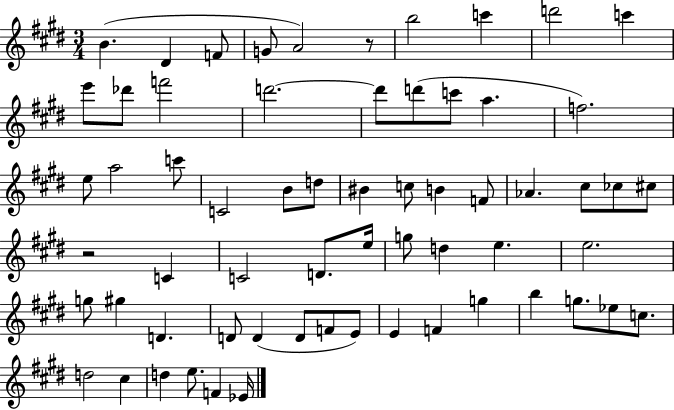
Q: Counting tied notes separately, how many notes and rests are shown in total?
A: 63